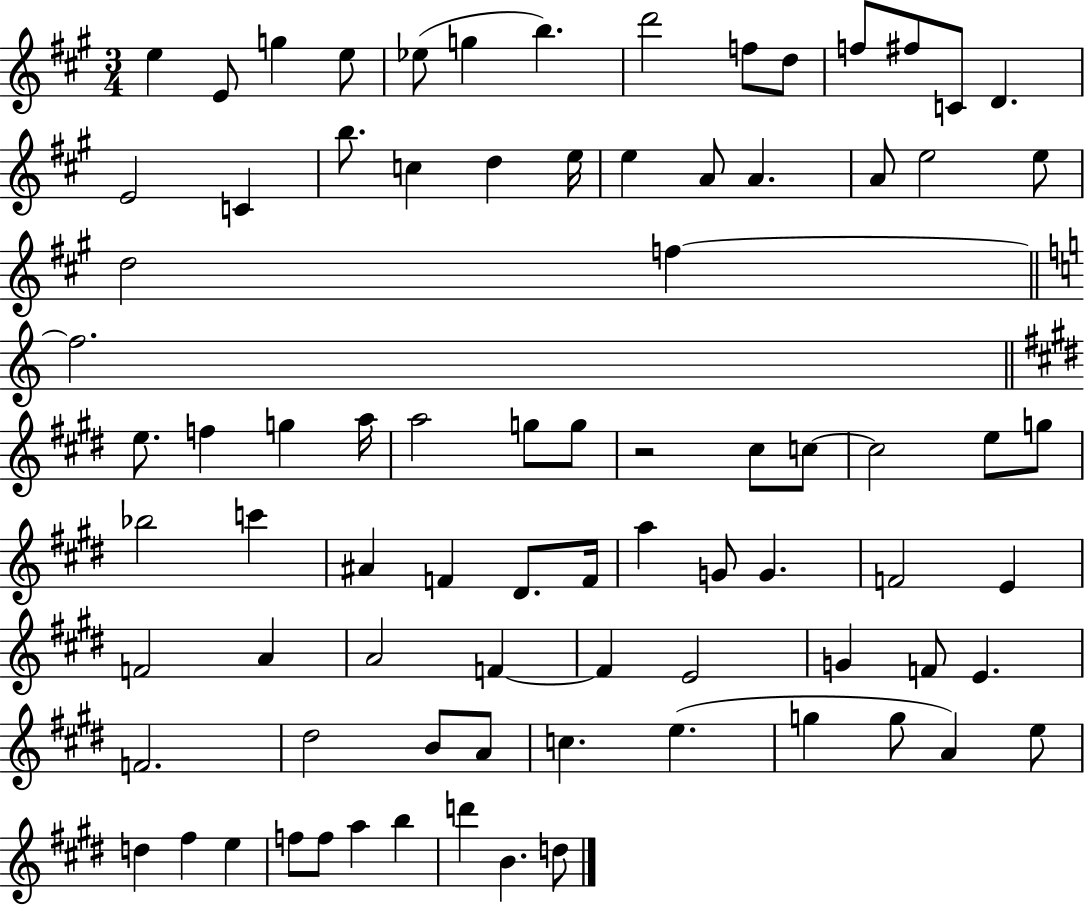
{
  \clef treble
  \numericTimeSignature
  \time 3/4
  \key a \major
  e''4 e'8 g''4 e''8 | ees''8( g''4 b''4.) | d'''2 f''8 d''8 | f''8 fis''8 c'8 d'4. | \break e'2 c'4 | b''8. c''4 d''4 e''16 | e''4 a'8 a'4. | a'8 e''2 e''8 | \break d''2 f''4~ | \bar "||" \break \key c \major f''2. | \bar "||" \break \key e \major e''8. f''4 g''4 a''16 | a''2 g''8 g''8 | r2 cis''8 c''8~ | c''2 e''8 g''8 | \break bes''2 c'''4 | ais'4 f'4 dis'8. f'16 | a''4 g'8 g'4. | f'2 e'4 | \break f'2 a'4 | a'2 f'4~ | f'4 e'2 | g'4 f'8 e'4. | \break f'2. | dis''2 b'8 a'8 | c''4. e''4.( | g''4 g''8 a'4) e''8 | \break d''4 fis''4 e''4 | f''8 f''8 a''4 b''4 | d'''4 b'4. d''8 | \bar "|."
}